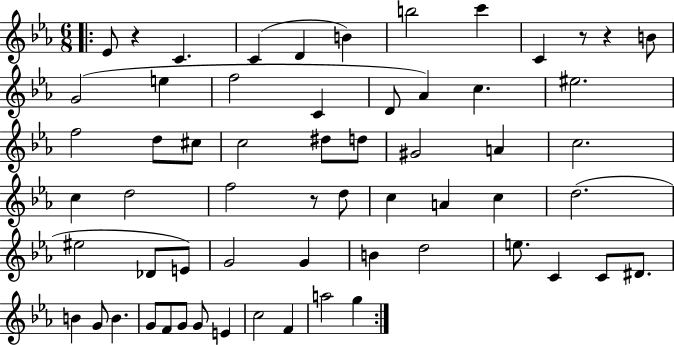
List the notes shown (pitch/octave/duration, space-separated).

Eb4/e R/q C4/q. C4/q D4/q B4/q B5/h C6/q C4/q R/e R/q B4/e G4/h E5/q F5/h C4/q D4/e Ab4/q C5/q. E#5/h. F5/h D5/e C#5/e C5/h D#5/e D5/e G#4/h A4/q C5/h. C5/q D5/h F5/h R/e D5/e C5/q A4/q C5/q D5/h. E#5/h Db4/e E4/e G4/h G4/q B4/q D5/h E5/e. C4/q C4/e D#4/e. B4/q G4/e B4/q. G4/e F4/e G4/e G4/e E4/q C5/h F4/q A5/h G5/q